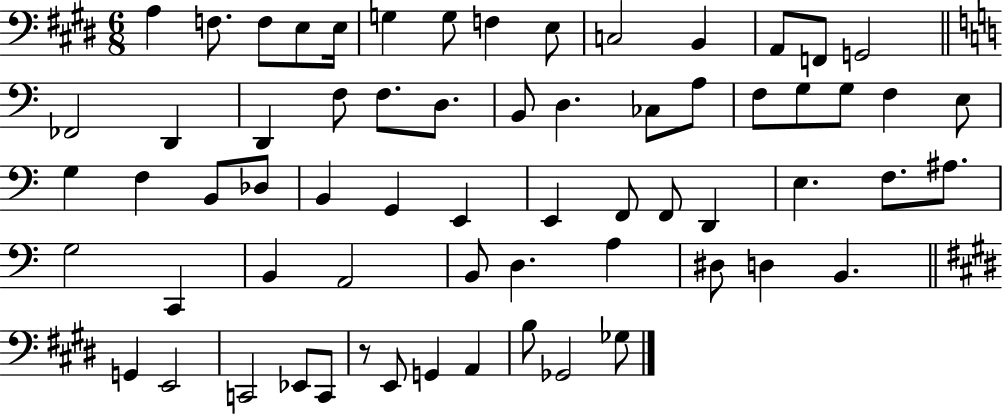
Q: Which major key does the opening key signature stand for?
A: E major